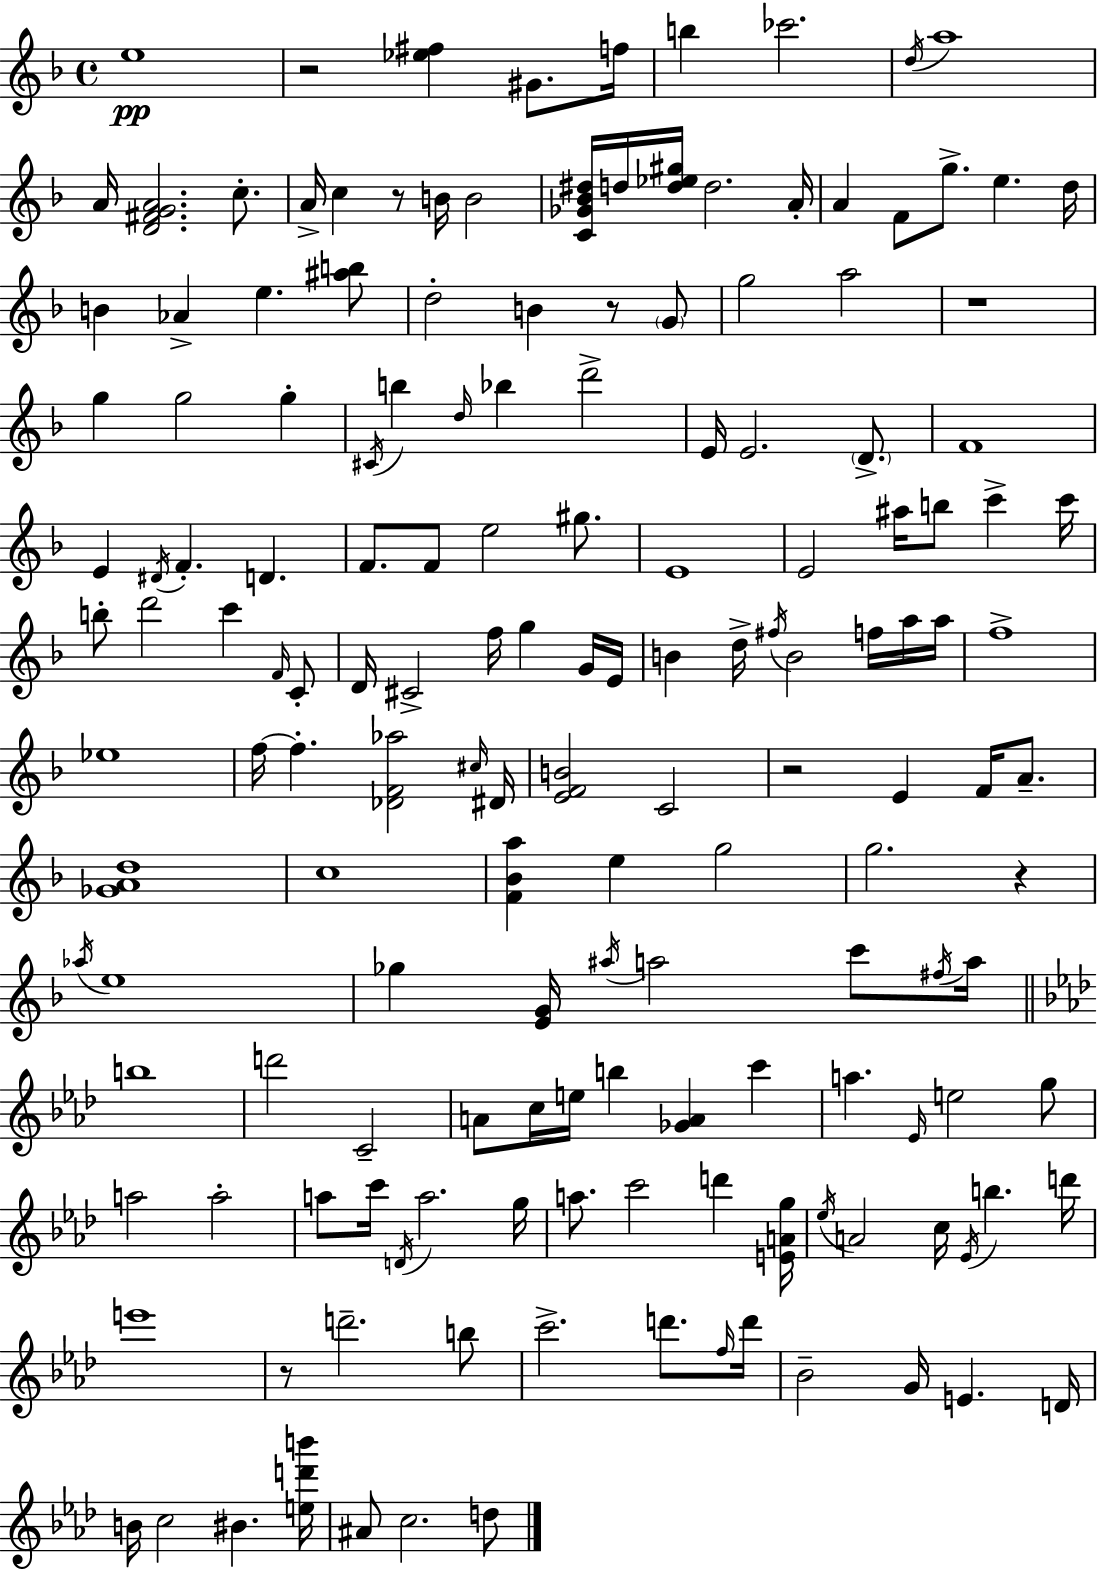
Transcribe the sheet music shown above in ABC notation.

X:1
T:
M:C
L:1/8
K:F
!pp!e8 | z4 [_e^f]2 ^G3/2 =f/2 | =b2 _c'6 | {/d/2} a8 |
A/2 [D^FGA]6 .c3/2 | !accent!A/2 c2 z =B/2 =B4 | [C_GB^d]/2 =d/2 [=d_e^g]/2 =d6 .A/2 | A2 F !accent!g3/2 e3 d/2 |
=B2 !accent!_A2 e3 [^a=b] | .d4 =B2 z G | g4 a4 | z8 |
g2 g4 .g2 | {/^C/2} =b2 {d/2} _b2 !accent!d'4 | E/2 E6 !accent!D3/2 | F8 |
E2 {/^D/2} .F3 =D3 | F3/2 F e4 ^g3/2 | E8 | E4 ^a/2 =b !accent!c'2 c'/2 |
.=b d'4 c'2 {F/2} .C | D/2 !accent!^C4 f/2 g2 G/2 E/2 | =B2 !accent!d/2 {/^f/2} =B4 =f/2 a/2 a/2 | !accent!f8 |
_e8 | f/2- .f3 [_DF_a]4 {^c/2} ^D/2 | [EF=B]4 C4 | z4 E2 F/2 !tenuto!A3/2 |
[_GAd]8 | c8 | [FBa]2 e2 g4 | g6 z2 |
{/_a/2} e8 | _g2 [E=G]/2 {/^a/2} =a4 c' {/^f/2} =a/2 ||
K:Ab
=b8 | =d'4 !tenuto!C4 | =A c/2 =e/2 =b2 [_G=A]2 c'2 | =a3 {E/2} =e4 g |
=a4 .=a4 | =a c'/2 {/=D/2} =a6 g/2 | =a3/2 c'4 =d'2 [=E=Ag]/2 | {/e/2} =A4 c/2 {/E/2} =b3 =d'/2 |
=e'8 | z !tenuto!=d'6 =b | !accent!c'6 =d'3/2 {f/2} =d'/2 | !tenuto!B4 G/2 =E3 =D/2 |
=B/2 c4 ^B3 [=e=d'=b']/2 | ^A c6 =d |]